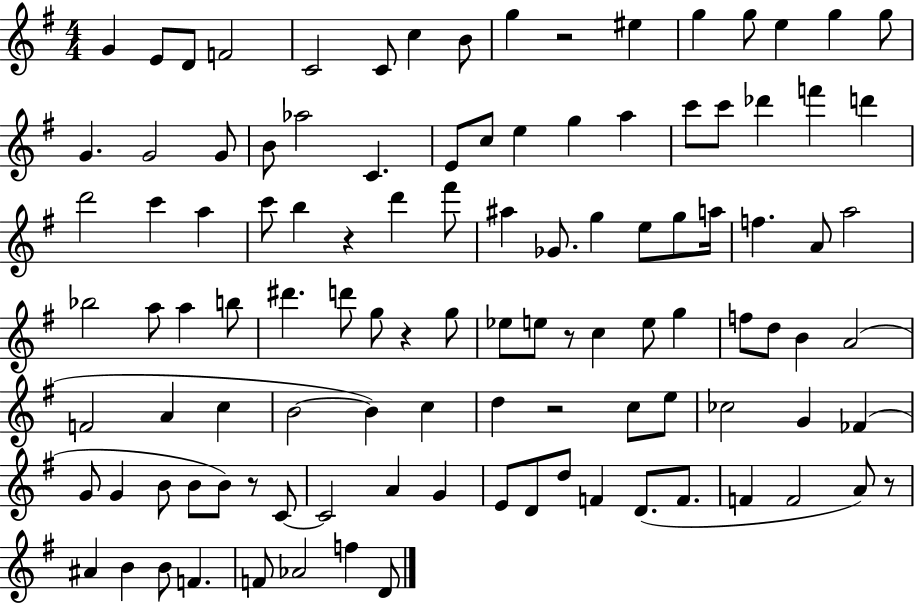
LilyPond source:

{
  \clef treble
  \numericTimeSignature
  \time 4/4
  \key g \major
  g'4 e'8 d'8 f'2 | c'2 c'8 c''4 b'8 | g''4 r2 eis''4 | g''4 g''8 e''4 g''4 g''8 | \break g'4. g'2 g'8 | b'8 aes''2 c'4. | e'8 c''8 e''4 g''4 a''4 | c'''8 c'''8 des'''4 f'''4 d'''4 | \break d'''2 c'''4 a''4 | c'''8 b''4 r4 d'''4 fis'''8 | ais''4 ges'8. g''4 e''8 g''8 a''16 | f''4. a'8 a''2 | \break bes''2 a''8 a''4 b''8 | dis'''4. d'''8 g''8 r4 g''8 | ees''8 e''8 r8 c''4 e''8 g''4 | f''8 d''8 b'4 a'2( | \break f'2 a'4 c''4 | b'2~ b'4) c''4 | d''4 r2 c''8 e''8 | ces''2 g'4 fes'4( | \break g'8 g'4 b'8 b'8 b'8) r8 c'8~ | c'2 a'4 g'4 | e'8 d'8 d''8 f'4 d'8.( f'8. | f'4 f'2 a'8) r8 | \break ais'4 b'4 b'8 f'4. | f'8 aes'2 f''4 d'8 | \bar "|."
}